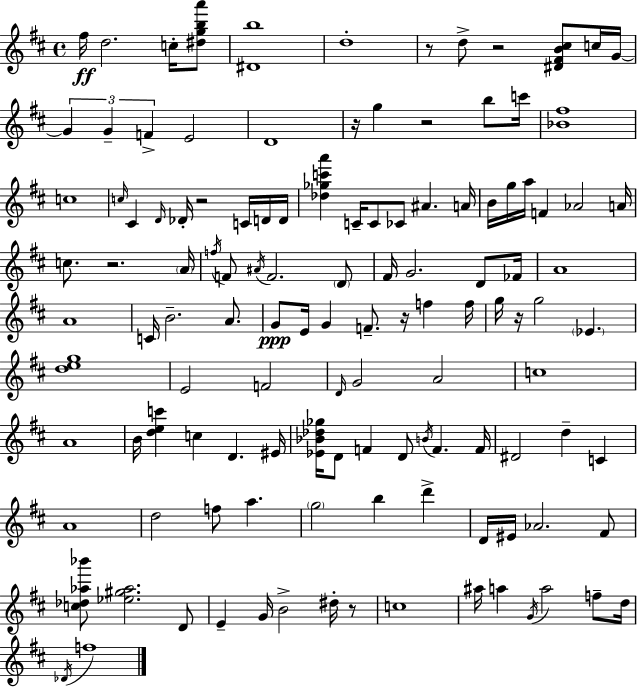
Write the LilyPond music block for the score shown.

{
  \clef treble
  \time 4/4
  \defaultTimeSignature
  \key d \major
  fis''16\ff d''2. c''16-. <dis'' g'' b'' a'''>8 | <dis' b''>1 | d''1-. | r8 d''8-> r2 <dis' fis' b' cis''>8 c''16 g'16~ | \break \tuplet 3/2 { g'4 g'4-- f'4-> } e'2 | d'1 | r16 g''4 r2 b''8 c'''16 | <bes' fis''>1 | \break c''1 | \grace { c''16 } cis'4 \grace { d'16 } des'16-. r2 c'16 d'16 d'16 | <des'' ges'' c''' a'''>4 c'16-- c'8 ces'8 ais'4. a'16 | b'16 g''16 a''16 f'4 aes'2 a'16 | \break c''8. r2. \parenthesize a'16 | \acciaccatura { f''16 } f'8 \acciaccatura { ais'16 } f'2. \parenthesize d'8 | fis'16 g'2. d'8 fes'16 | a'1 | \break a'1 | c'16 b'2.-- a'8. | g'8\ppp e'16 g'4 f'8.-- r16 f''4 f''16 | g''16 r16 g''2 \parenthesize ees'4. | \break <d'' e'' g''>1 | e'2 f'2 | \grace { d'16 } g'2 a'2 | c''1 | \break a'1 | b'16 <d'' e'' c'''>4 c''4 d'4. eis'16 | <ees' bes' des'' ges''>16 d'8 f'4 d'8 \acciaccatura { b'16 } f'4. f'16 | dis'2 d''4-- c'4 | \break a'1 | d''2 f''8 a''4. | \parenthesize g''2 b''4 d'''4-> | d'16 eis'16 aes'2. fis'8 | \break <c'' des'' aes'' bes'''>8 <ees'' gis'' aes''>2. d'8 | e'4-- g'16 b'2-> dis''16-. r8 | c''1 | ais''16 a''4 \acciaccatura { g'16 } a''2 f''8-- d''16 | \break \acciaccatura { des'16 } f''1 | \bar "|."
}